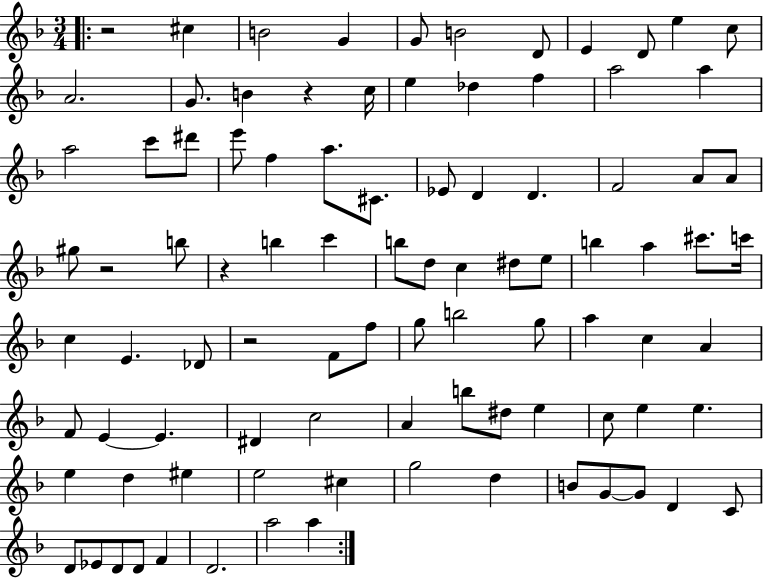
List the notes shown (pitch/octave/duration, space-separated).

R/h C#5/q B4/h G4/q G4/e B4/h D4/e E4/q D4/e E5/q C5/e A4/h. G4/e. B4/q R/q C5/s E5/q Db5/q F5/q A5/h A5/q A5/h C6/e D#6/e E6/e F5/q A5/e. C#4/e. Eb4/e D4/q D4/q. F4/h A4/e A4/e G#5/e R/h B5/e R/q B5/q C6/q B5/e D5/e C5/q D#5/e E5/e B5/q A5/q C#6/e. C6/s C5/q E4/q. Db4/e R/h F4/e F5/e G5/e B5/h G5/e A5/q C5/q A4/q F4/e E4/q E4/q. D#4/q C5/h A4/q B5/e D#5/e E5/q C5/e E5/q E5/q. E5/q D5/q E#5/q E5/h C#5/q G5/h D5/q B4/e G4/e G4/e D4/q C4/e D4/e Eb4/e D4/e D4/e F4/q D4/h. A5/h A5/q